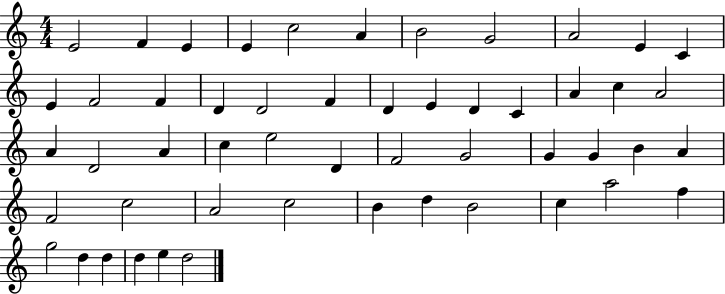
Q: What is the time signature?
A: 4/4